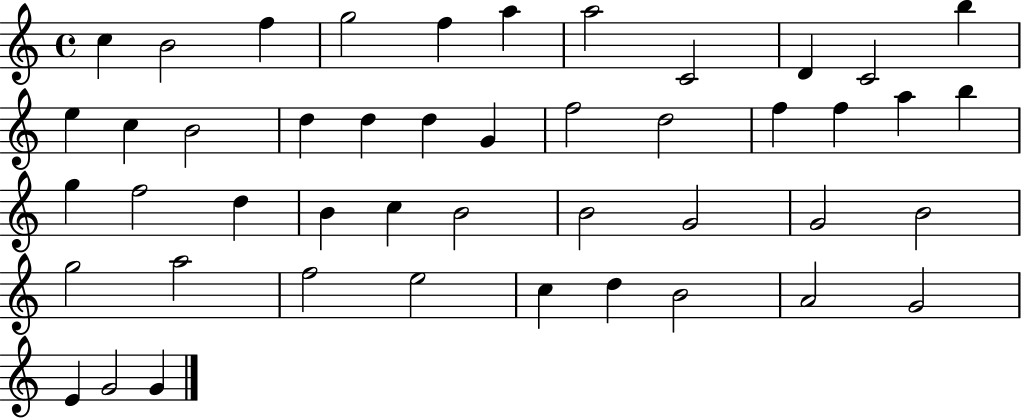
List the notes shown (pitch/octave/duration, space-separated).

C5/q B4/h F5/q G5/h F5/q A5/q A5/h C4/h D4/q C4/h B5/q E5/q C5/q B4/h D5/q D5/q D5/q G4/q F5/h D5/h F5/q F5/q A5/q B5/q G5/q F5/h D5/q B4/q C5/q B4/h B4/h G4/h G4/h B4/h G5/h A5/h F5/h E5/h C5/q D5/q B4/h A4/h G4/h E4/q G4/h G4/q